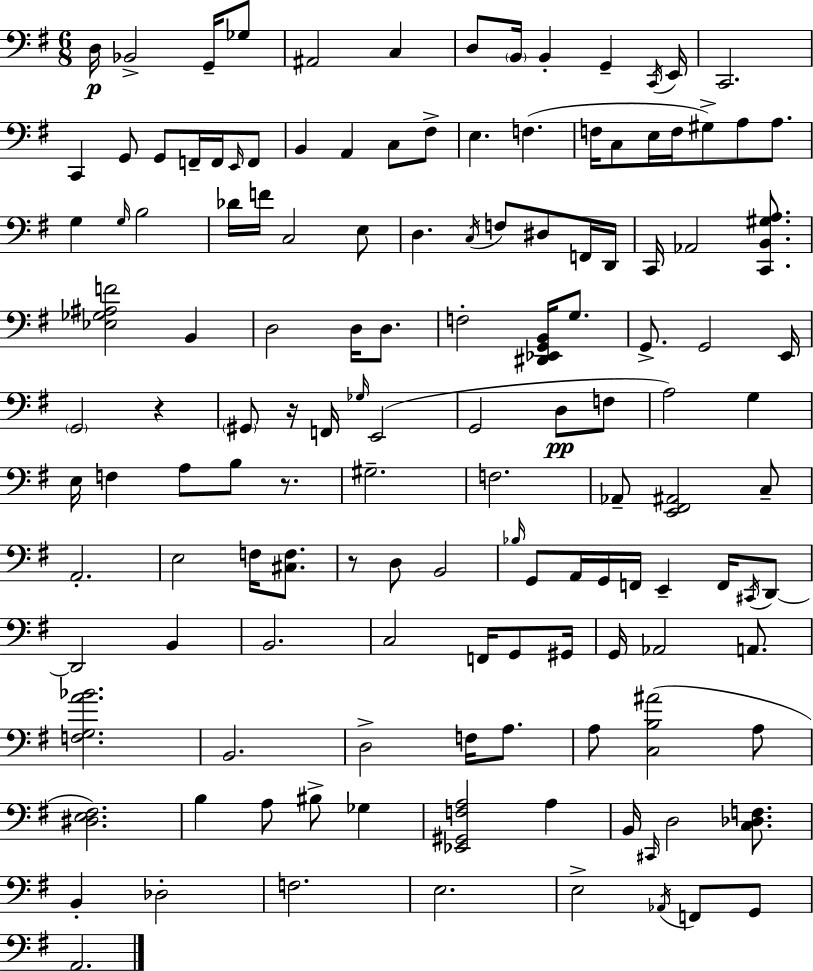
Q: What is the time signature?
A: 6/8